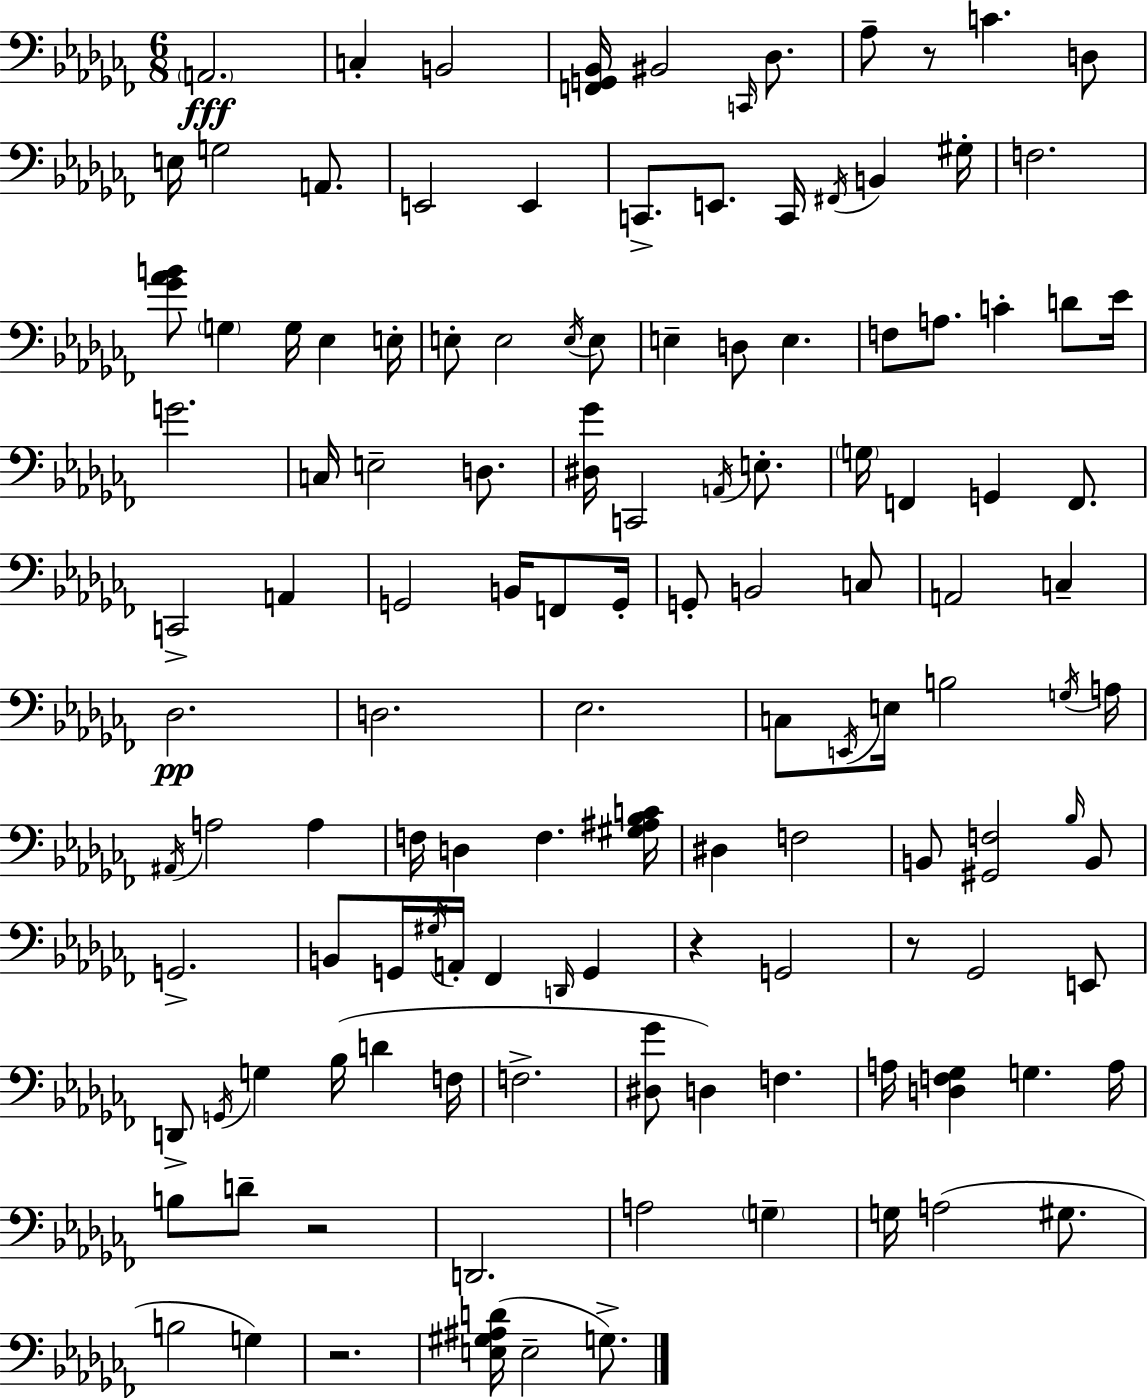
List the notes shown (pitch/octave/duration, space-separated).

A2/h. C3/q B2/h [F2,G2,Bb2]/s B#2/h {C2/s} Db3/e. Ab3/e R/e C4/q. D3/e E3/s G3/h A2/e. E2/h E2/q C2/e. E2/e. C2/s {F#2/s} B2/q G#3/s F3/h. [Gb4,Ab4,B4]/e G3/q G3/s Eb3/q E3/s E3/e E3/h {E3/s} E3/e E3/q D3/e E3/q. F3/e A3/e. C4/q D4/e Eb4/s G4/h. C3/s E3/h D3/e. [D#3,Gb4]/s C2/h {A2/s} E3/e. G3/s F2/q G2/q F2/e. C2/h A2/q G2/h B2/s F2/e G2/s G2/e B2/h C3/e A2/h C3/q Db3/h. D3/h. Eb3/h. C3/e {E2/s} E3/s B3/h {G3/s} A3/s {A#2/s} A3/h A3/q F3/s D3/q F3/q. [G#3,A#3,Bb3,C4]/s D#3/q F3/h B2/e [G#2,F3]/h {Bb3/s} B2/e G2/h. B2/e G2/s {G#3/s} A2/s Fb2/q {D2/s} G2/q R/q G2/h R/e Gb2/h E2/e D2/e {G2/s} G3/q Bb3/s D4/q F3/s F3/h. [D#3,Gb4]/e D3/q F3/q. A3/s [D3,F3,Gb3]/q G3/q. A3/s B3/e D4/e R/h D2/h. A3/h G3/q G3/s A3/h G#3/e. B3/h G3/q R/h. [E3,G#3,A#3,D4]/s E3/h G3/e.